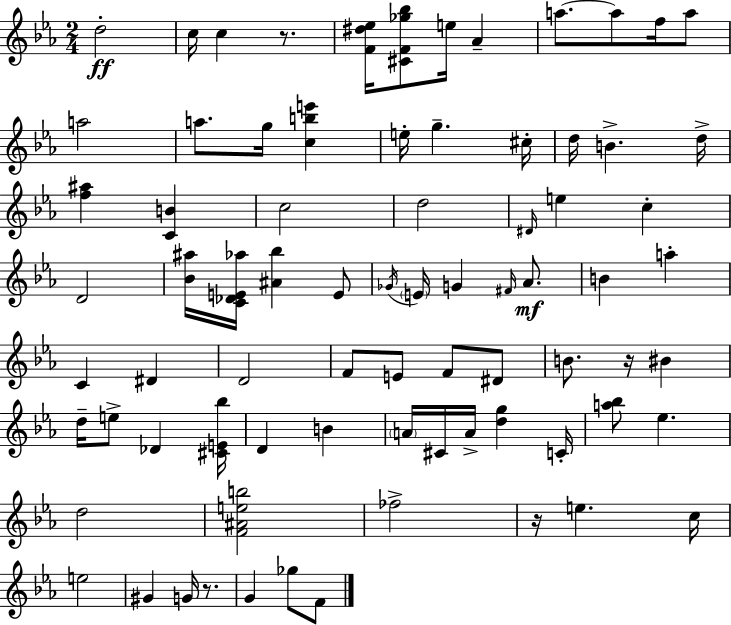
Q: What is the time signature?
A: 2/4